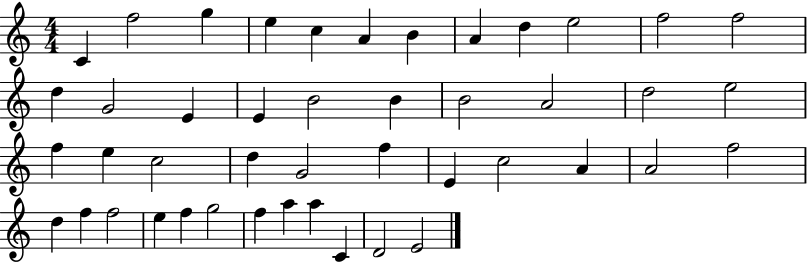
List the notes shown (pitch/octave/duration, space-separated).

C4/q F5/h G5/q E5/q C5/q A4/q B4/q A4/q D5/q E5/h F5/h F5/h D5/q G4/h E4/q E4/q B4/h B4/q B4/h A4/h D5/h E5/h F5/q E5/q C5/h D5/q G4/h F5/q E4/q C5/h A4/q A4/h F5/h D5/q F5/q F5/h E5/q F5/q G5/h F5/q A5/q A5/q C4/q D4/h E4/h